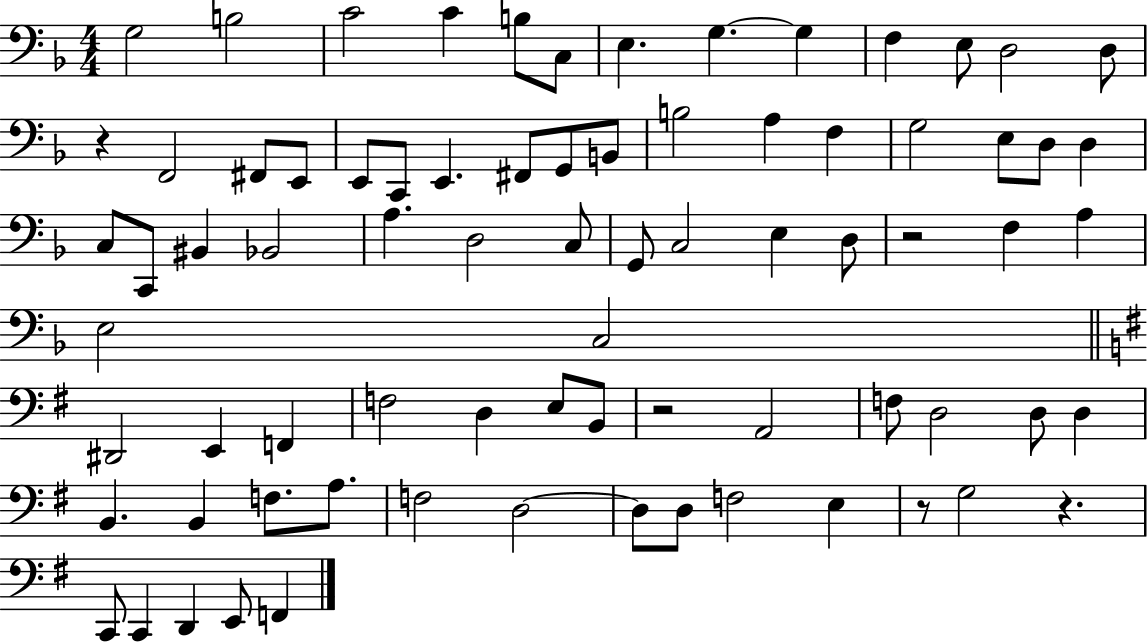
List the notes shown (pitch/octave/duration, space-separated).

G3/h B3/h C4/h C4/q B3/e C3/e E3/q. G3/q. G3/q F3/q E3/e D3/h D3/e R/q F2/h F#2/e E2/e E2/e C2/e E2/q. F#2/e G2/e B2/e B3/h A3/q F3/q G3/h E3/e D3/e D3/q C3/e C2/e B#2/q Bb2/h A3/q. D3/h C3/e G2/e C3/h E3/q D3/e R/h F3/q A3/q E3/h C3/h D#2/h E2/q F2/q F3/h D3/q E3/e B2/e R/h A2/h F3/e D3/h D3/e D3/q B2/q. B2/q F3/e. A3/e. F3/h D3/h D3/e D3/e F3/h E3/q R/e G3/h R/q. C2/e C2/q D2/q E2/e F2/q